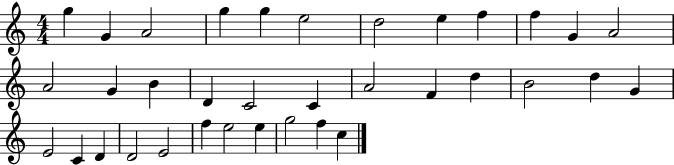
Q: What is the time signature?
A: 4/4